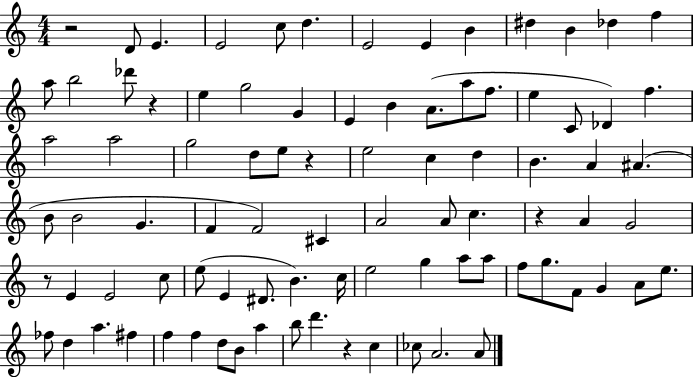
{
  \clef treble
  \numericTimeSignature
  \time 4/4
  \key c \major
  r2 d'8 e'4. | e'2 c''8 d''4. | e'2 e'4 b'4 | dis''4 b'4 des''4 f''4 | \break a''8 b''2 des'''8 r4 | e''4 g''2 g'4 | e'4 b'4 a'8.( a''8 f''8. | e''4 c'8 des'4) f''4. | \break a''2 a''2 | g''2 d''8 e''8 r4 | e''2 c''4 d''4 | b'4. a'4 ais'4.( | \break b'8 b'2 g'4. | f'4 f'2) cis'4 | a'2 a'8 c''4. | r4 a'4 g'2 | \break r8 e'4 e'2 c''8 | e''8( e'4 dis'8. b'4.) c''16 | e''2 g''4 a''8 a''8 | f''8 g''8. f'8 g'4 a'8 e''8. | \break fes''8 d''4 a''4. fis''4 | f''4 f''4 d''8 b'8 a''4 | b''8 d'''4. r4 c''4 | ces''8 a'2. a'8 | \break \bar "|."
}